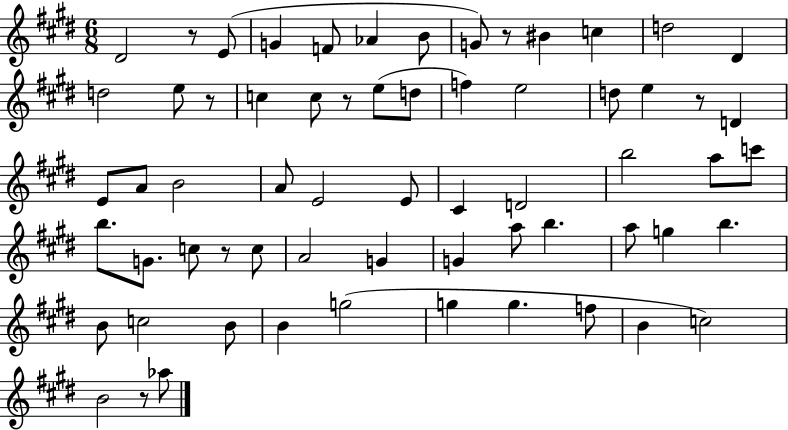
{
  \clef treble
  \numericTimeSignature
  \time 6/8
  \key e \major
  dis'2 r8 e'8( | g'4 f'8 aes'4 b'8 | g'8) r8 bis'4 c''4 | d''2 dis'4 | \break d''2 e''8 r8 | c''4 c''8 r8 e''8( d''8 | f''4) e''2 | d''8 e''4 r8 d'4 | \break e'8 a'8 b'2 | a'8 e'2 e'8 | cis'4 d'2 | b''2 a''8 c'''8 | \break b''8. g'8. c''8 r8 c''8 | a'2 g'4 | g'4 a''8 b''4. | a''8 g''4 b''4. | \break b'8 c''2 b'8 | b'4 g''2( | g''4 g''4. f''8 | b'4 c''2) | \break b'2 r8 aes''8 | \bar "|."
}